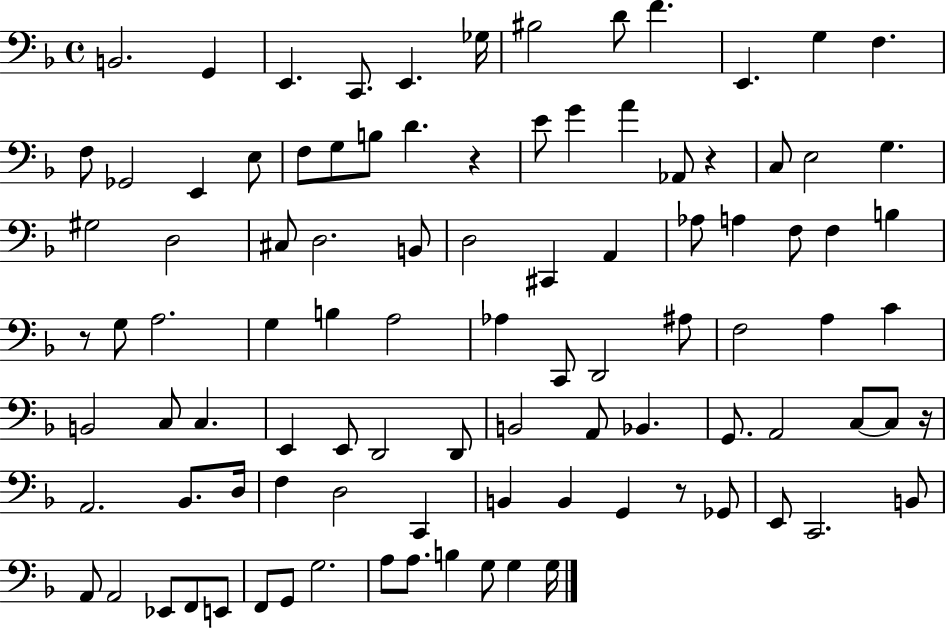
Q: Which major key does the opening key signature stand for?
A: F major